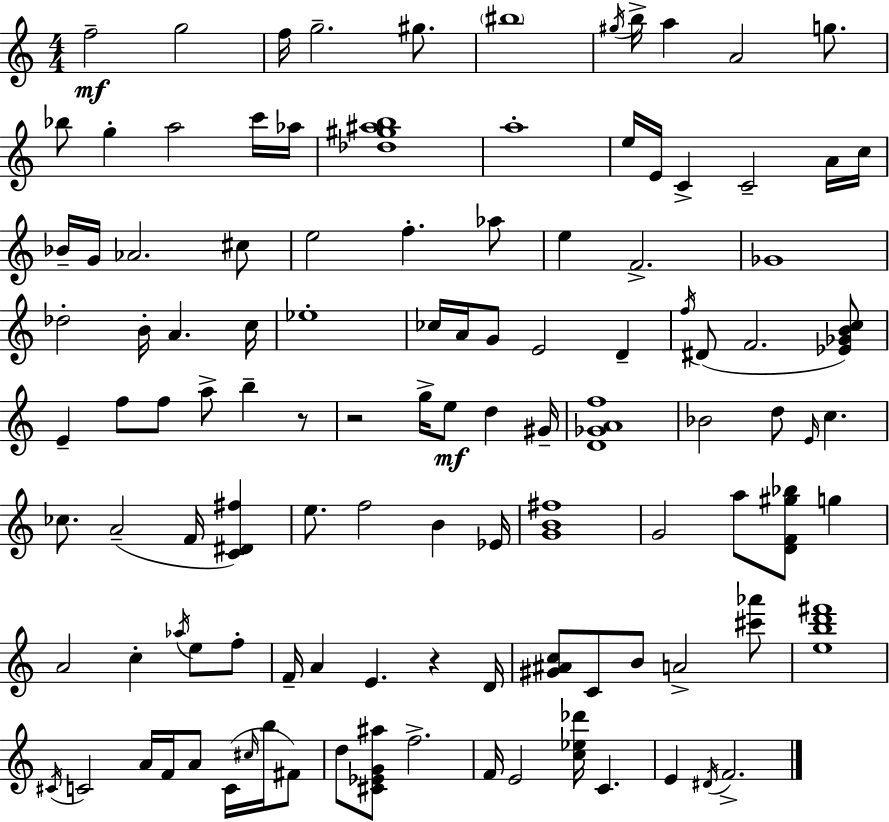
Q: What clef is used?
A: treble